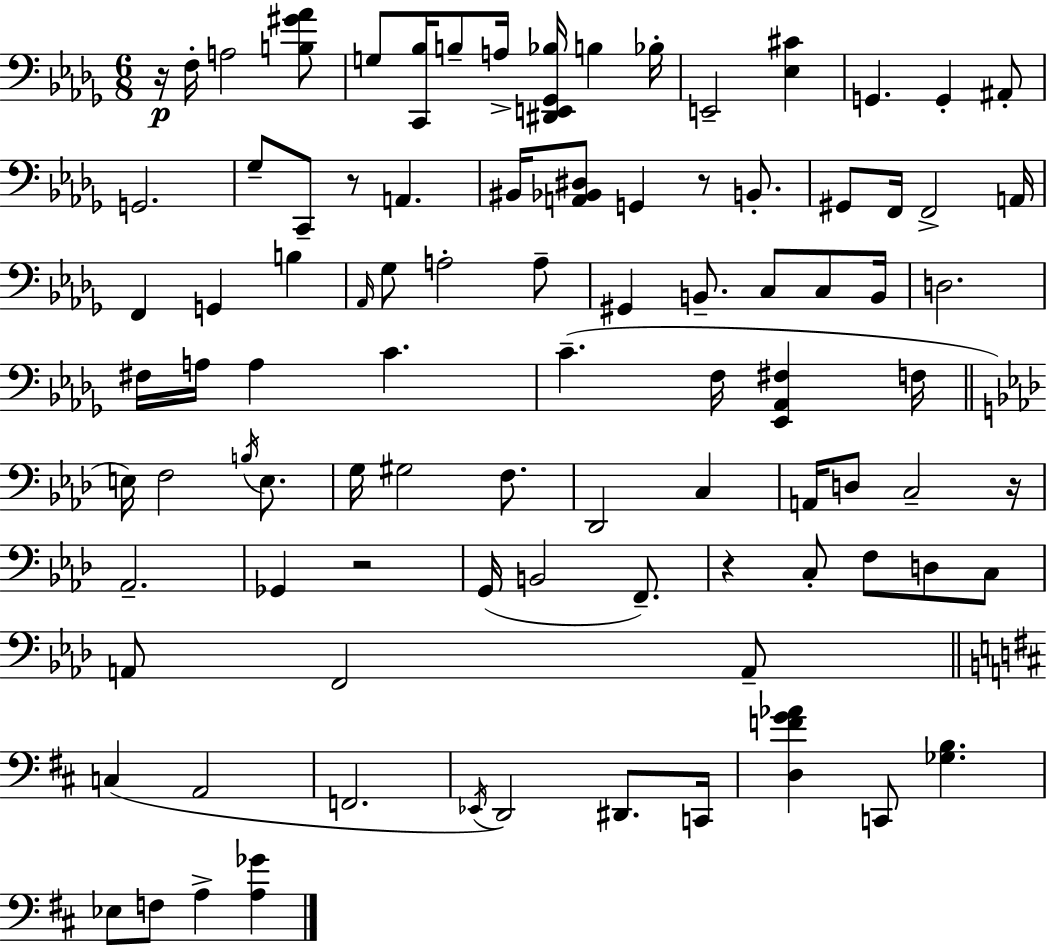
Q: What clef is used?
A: bass